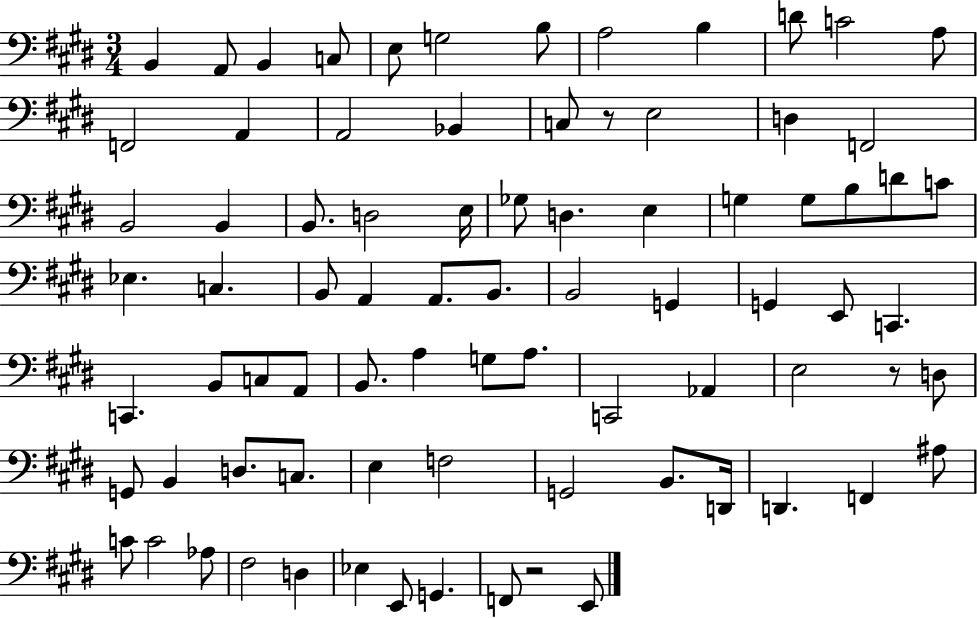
{
  \clef bass
  \numericTimeSignature
  \time 3/4
  \key e \major
  b,4 a,8 b,4 c8 | e8 g2 b8 | a2 b4 | d'8 c'2 a8 | \break f,2 a,4 | a,2 bes,4 | c8 r8 e2 | d4 f,2 | \break b,2 b,4 | b,8. d2 e16 | ges8 d4. e4 | g4 g8 b8 d'8 c'8 | \break ees4. c4. | b,8 a,4 a,8. b,8. | b,2 g,4 | g,4 e,8 c,4. | \break c,4. b,8 c8 a,8 | b,8. a4 g8 a8. | c,2 aes,4 | e2 r8 d8 | \break g,8 b,4 d8. c8. | e4 f2 | g,2 b,8. d,16 | d,4. f,4 ais8 | \break c'8 c'2 aes8 | fis2 d4 | ees4 e,8 g,4. | f,8 r2 e,8 | \break \bar "|."
}